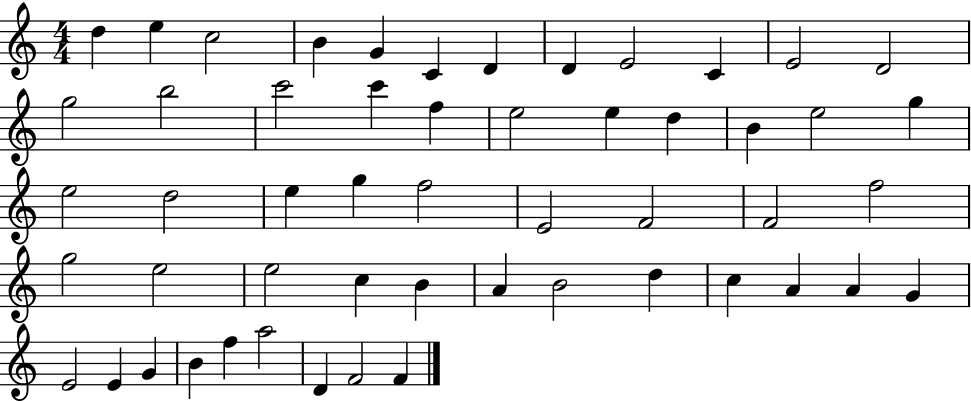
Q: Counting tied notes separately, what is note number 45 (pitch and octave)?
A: E4